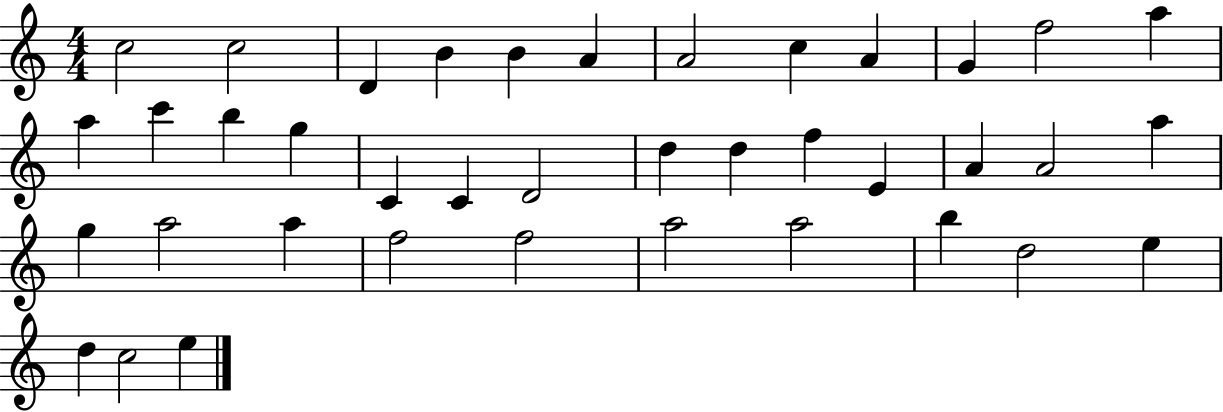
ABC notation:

X:1
T:
M:4/4
L:1/8
K:C
c4 c4 | D2 B2 B2 A2 | A4 c2 A2 | G2 f4 a2 |
a2 c'2 b2 g2 | C2 C2 D4 | d2 d2 f2 E2 | A2 A4 a2 |
g2 a4 a2 | f4 f4 | a4 a4 | b2 d4 e2 |
d2 c4 e2 |]